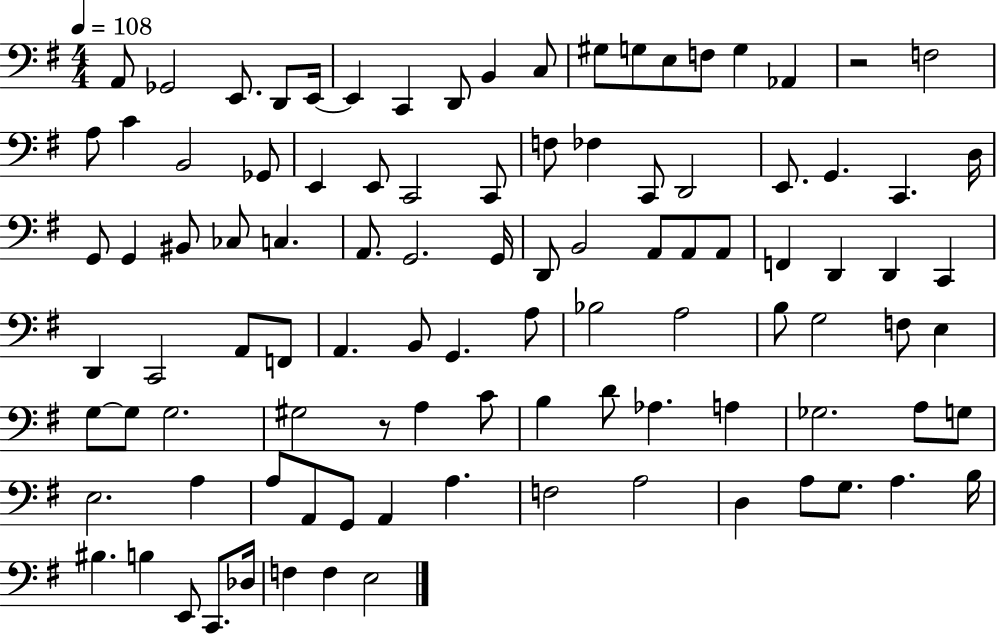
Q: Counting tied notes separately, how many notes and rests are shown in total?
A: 101